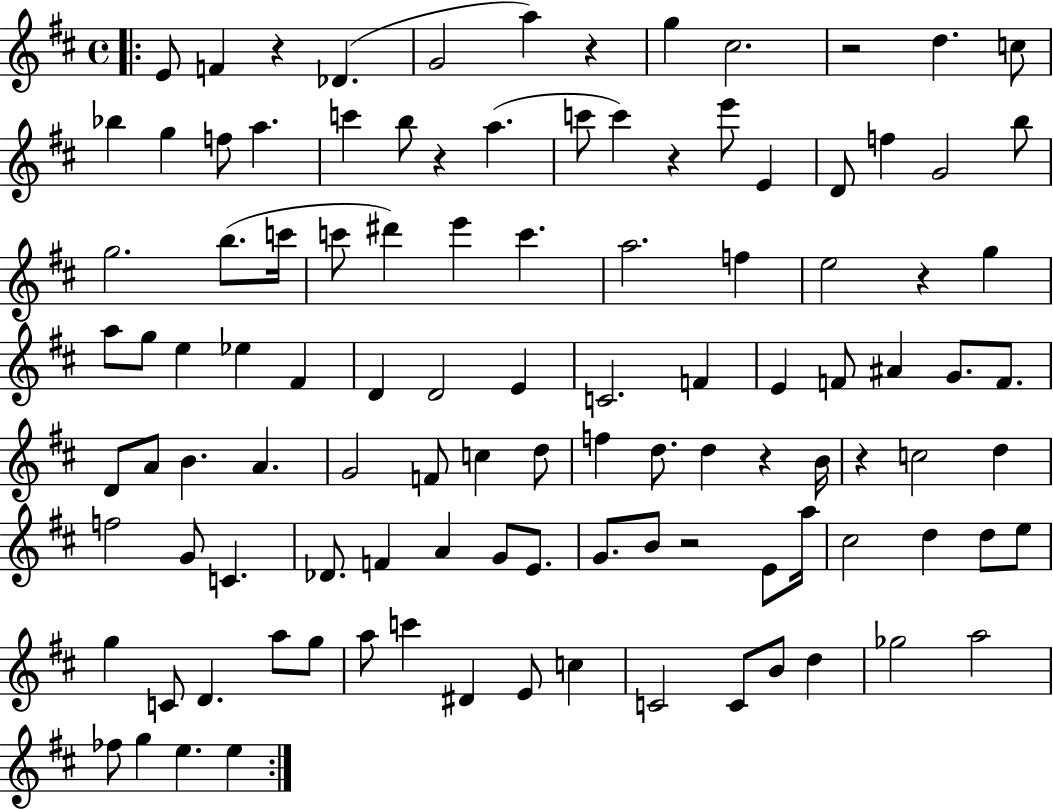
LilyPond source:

{
  \clef treble
  \time 4/4
  \defaultTimeSignature
  \key d \major
  \repeat volta 2 { \bar ".|:" e'8 f'4 r4 des'4.( | g'2 a''4) r4 | g''4 cis''2. | r2 d''4. c''8 | \break bes''4 g''4 f''8 a''4. | c'''4 b''8 r4 a''4.( | c'''8 c'''4) r4 e'''8 e'4 | d'8 f''4 g'2 b''8 | \break g''2. b''8.( c'''16 | c'''8 dis'''4) e'''4 c'''4. | a''2. f''4 | e''2 r4 g''4 | \break a''8 g''8 e''4 ees''4 fis'4 | d'4 d'2 e'4 | c'2. f'4 | e'4 f'8 ais'4 g'8. f'8. | \break d'8 a'8 b'4. a'4. | g'2 f'8 c''4 d''8 | f''4 d''8. d''4 r4 b'16 | r4 c''2 d''4 | \break f''2 g'8 c'4. | des'8. f'4 a'4 g'8 e'8. | g'8. b'8 r2 e'8 a''16 | cis''2 d''4 d''8 e''8 | \break g''4 c'8 d'4. a''8 g''8 | a''8 c'''4 dis'4 e'8 c''4 | c'2 c'8 b'8 d''4 | ges''2 a''2 | \break fes''8 g''4 e''4. e''4 | }
}